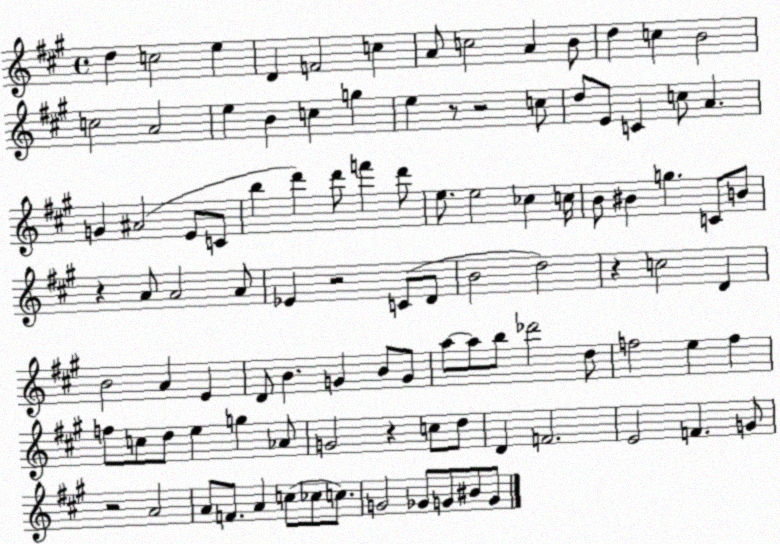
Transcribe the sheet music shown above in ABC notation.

X:1
T:
M:C
L:1/8
K:A
d2 =c4 e2 | D2 =F4 =c2 | A =c4 A2 B | d2 =c2 B4 |
=c4 A4 | e2 B2 =c2 =g2 | e2 z z4 =c | d E =C2 =c A3 |
=G2 (^A4 E =C | b2 d'2) d' =f'2 d' | e3/2 e4 _c2 =c/2 | B ^B2 =g3 =C =B |
z2 A A4 A | _E2 z4 (=C D | B4 d4) | z2 =c4 D2 |
B4 A2 E2 | D B3 =G2 B =G | a- a b _d'4 =d | =f4 e2 =f2 |
=f =c d e2 =g2 _A | =G4 z2 =c d | D2 =F6 | E4 =F3 =G |
z4 A4 | A =F3/2 A2 (=c _c =c3/2) | =G4 _G =G ^B =G |]